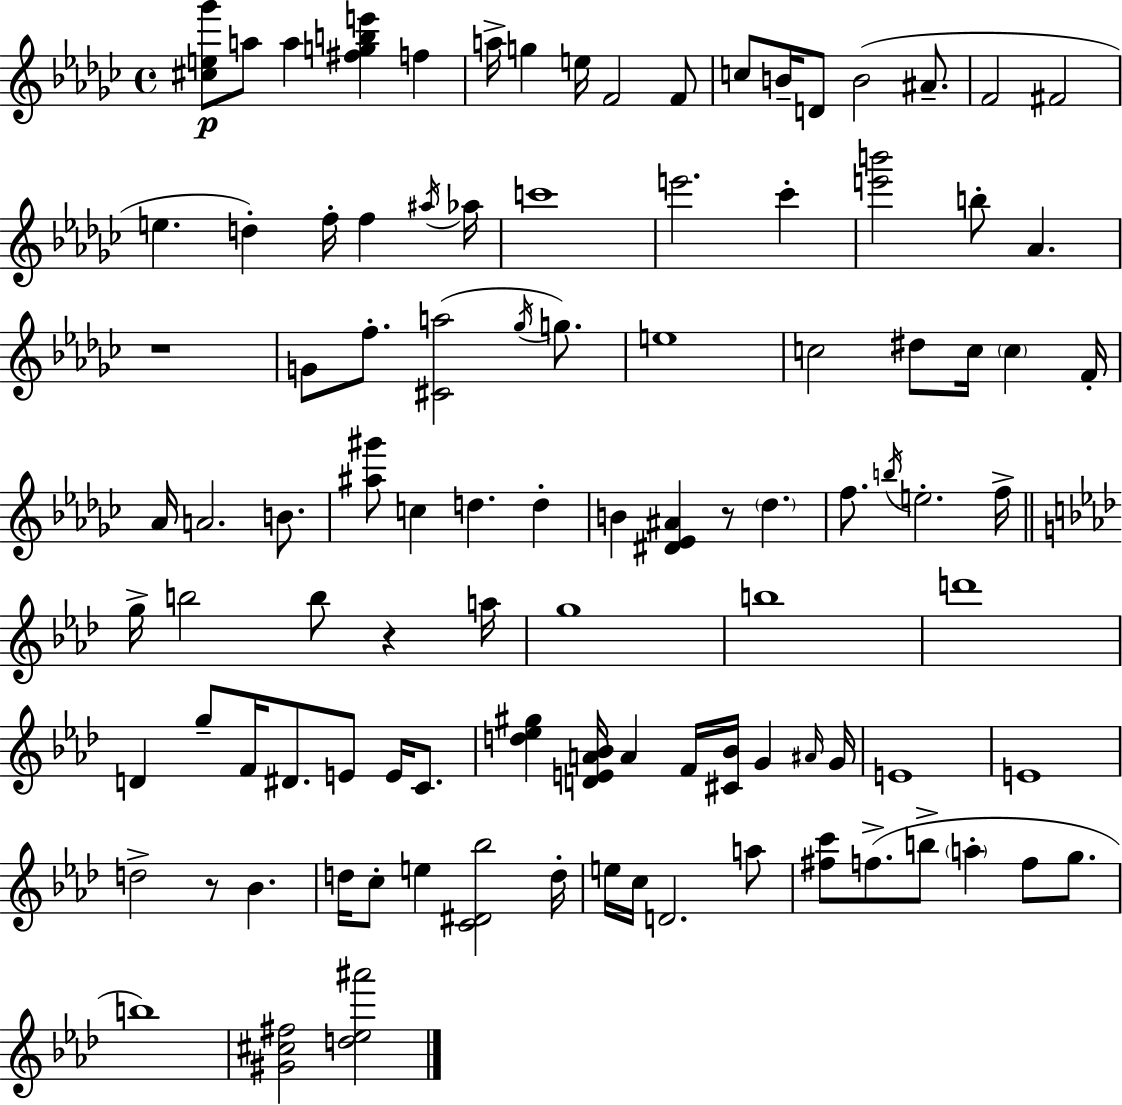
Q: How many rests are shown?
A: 4